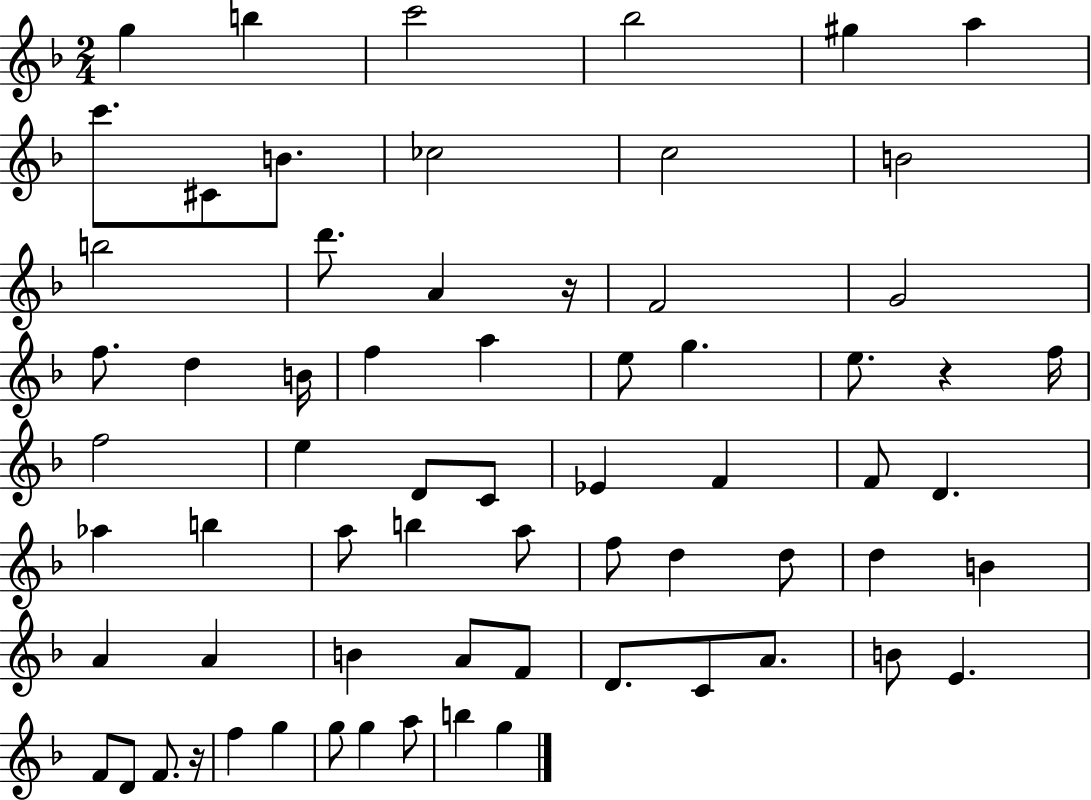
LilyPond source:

{
  \clef treble
  \numericTimeSignature
  \time 2/4
  \key f \major
  g''4 b''4 | c'''2 | bes''2 | gis''4 a''4 | \break c'''8. cis'8 b'8. | ces''2 | c''2 | b'2 | \break b''2 | d'''8. a'4 r16 | f'2 | g'2 | \break f''8. d''4 b'16 | f''4 a''4 | e''8 g''4. | e''8. r4 f''16 | \break f''2 | e''4 d'8 c'8 | ees'4 f'4 | f'8 d'4. | \break aes''4 b''4 | a''8 b''4 a''8 | f''8 d''4 d''8 | d''4 b'4 | \break a'4 a'4 | b'4 a'8 f'8 | d'8. c'8 a'8. | b'8 e'4. | \break f'8 d'8 f'8. r16 | f''4 g''4 | g''8 g''4 a''8 | b''4 g''4 | \break \bar "|."
}